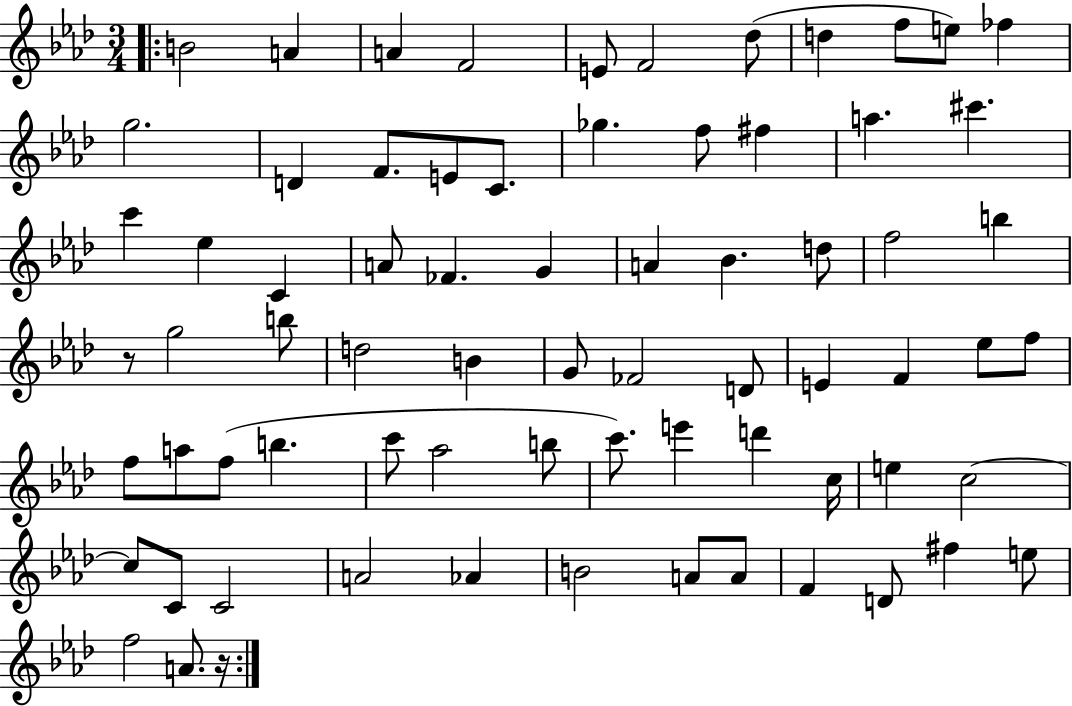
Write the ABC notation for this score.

X:1
T:
M:3/4
L:1/8
K:Ab
|: =B4 =A2 | =A2 F4 | =E F4 (d | =d2 f =e) _f2 |
g6 | =D2 F3/2 =E C3/2 | _g3 f ^f2 | =a3 ^c'3 |
c'2 e2 C2 | =A _F3 G2 | =A2 B3 =d | f4 =b2 |
z g4 =b | =d4 =B2 | G _F4 =D | =E2 F2 _e f |
f =a (f =b3 | c' a4 =b | c'3/2) =e'2 =d'2 c/2 | =e2 c4- |
c C C4 | =A4 _A2 | =B4 =A =A | F2 =D ^f2 =e |
f4 =A3/2 z/2 :|